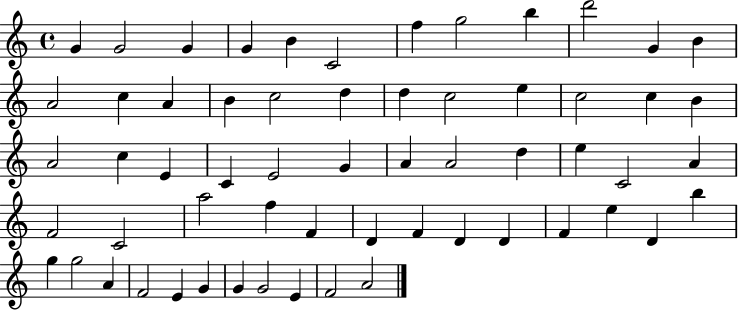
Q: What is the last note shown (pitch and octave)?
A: A4